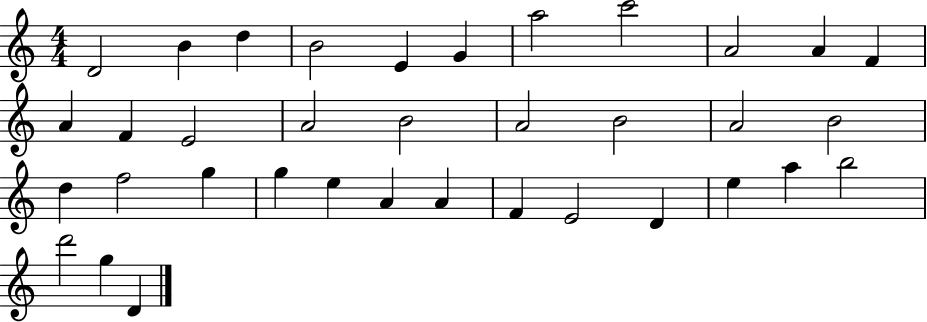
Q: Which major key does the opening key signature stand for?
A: C major